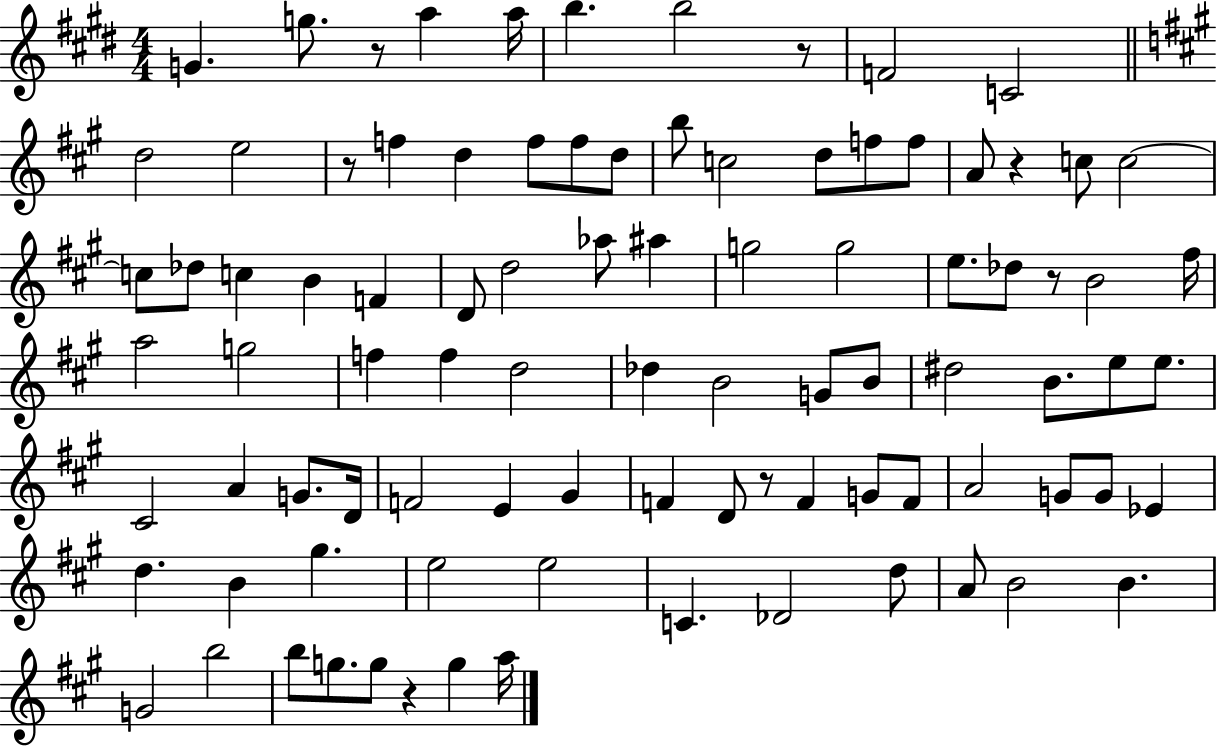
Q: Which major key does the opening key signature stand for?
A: E major